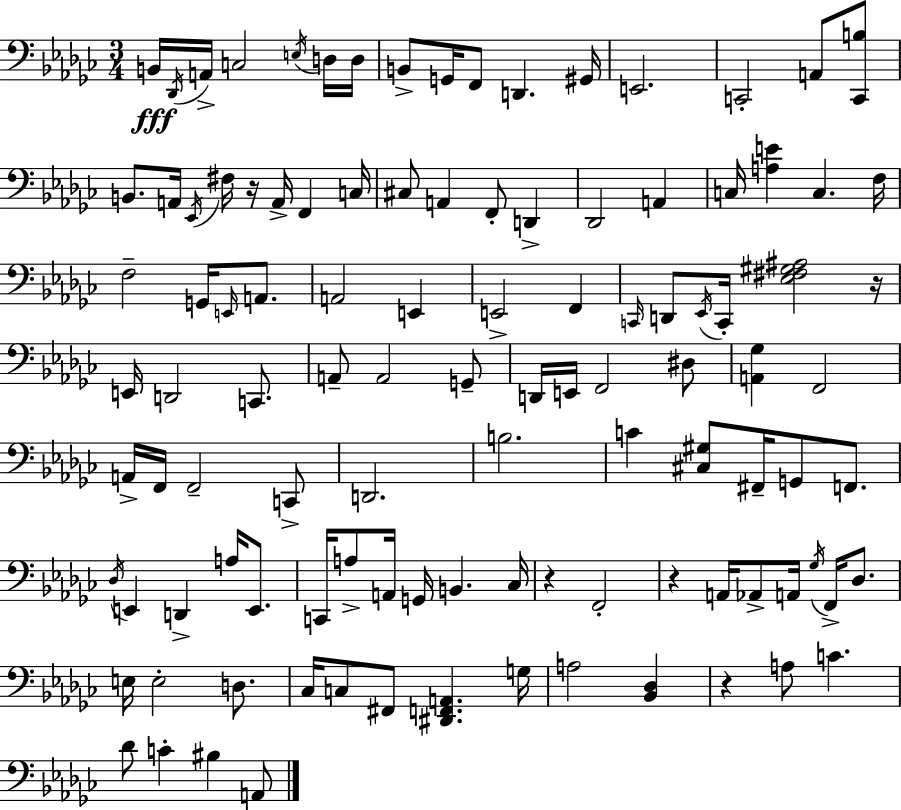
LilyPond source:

{
  \clef bass
  \numericTimeSignature
  \time 3/4
  \key ees \minor
  b,16\fff \acciaccatura { des,16 } a,16-> c2 \acciaccatura { e16 } d16 d16 | b,8-> g,16 f,8 d,4. gis,16 | e,2. | c,2-. a,8 <c, b>8 | \break b,8. a,16 \acciaccatura { ees,16 } fis16 r16 a,16-> f,4 c16 | cis8 a,4 f,8-. d,4-> | des,2 a,4 | c16 <a e'>4 c4. f16 | \break f2-- g,16 \grace { e,16 } a,8. | a,2 e,4 | e,2-> f,4 | \grace { c,16 } d,8 \acciaccatura { ees,16 } c,16-. <ees fis gis ais>2 r16 | \break e,16 d,2 c,8. | a,8-- a,2 g,8-- | d,16 e,16 f,2 dis8 | <a, ges>4 f,2 | \break a,16-> f,16 f,2-- c,8-> | d,2. | b2. | c'4 <cis gis>8 fis,16-- g,8 f,8. | \break \acciaccatura { des16 } e,4 d,4-> a16 e,8. | c,16 a8-> a,16 g,16 b,4. ces16 | r4 f,2-. | r4 a,16 aes,8-> a,16 \acciaccatura { ges16 } f,16-> des8. | \break e16 e2-. d8. | ces16 c8 fis,8 <dis, f, a,>4. g16 | a2 <bes, des>4 | r4 a8 c'4. | \break des'8 c'4-. bis4 a,8 | \bar "|."
}